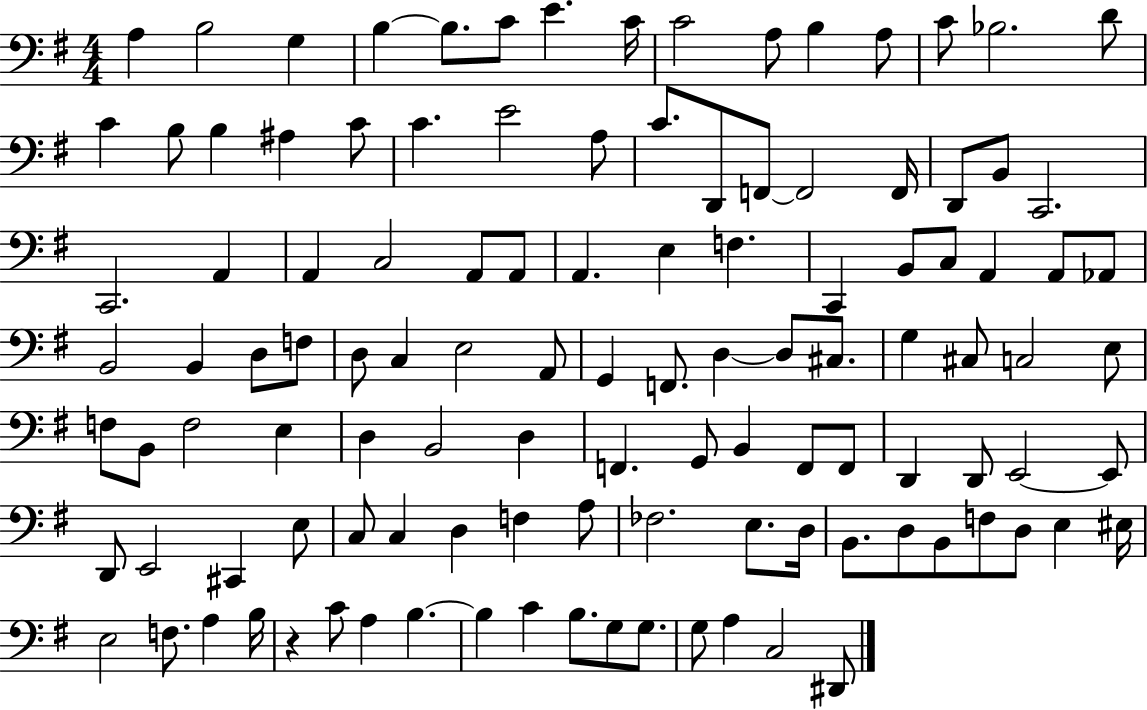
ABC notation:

X:1
T:
M:4/4
L:1/8
K:G clef=bass
A,2 B,4 G,2 | B,2- B,3/2 C E3 C/2 | C4 A, B,2 A, | C _B,6 D |
C2 B, B,2 ^A,2 C | C3 E4 A, | C3/2 D,, =F,,- =F,,4 =F,,/2 | D,, B,, C,,6 |
C,,6 A,,2 | A,,2 C,4 A,, A,, | A,,3 E,2 =F,3 | C,,2 B,, C, A,,2 A,, _A,, |
B,,4 B,,2 D, =F, | D, C,2 E,4 A,, | G,,2 =F,,3/2 D,2- D, ^C,3/2 | G,2 ^C, =C,4 E, |
=F, B,, =F,4 E,2 | D,2 B,,4 D,2 | =F,,3 G,, B,,2 =F,, =F,, | D,,2 D,, E,,4- E,, |
D,, E,,4 ^C,,2 E, | C, C,2 D,2 =F,2 A, | _F,6 E,3/2 D,/2 | B,,3/2 D, B,, =F, D, E,2 ^E,/2 |
E,4 =F,3/2 A,2 B,/2 | z2 C A,2 B,3- | B,2 C2 B,3/2 G, G,3/2 | G, A,2 C,4 ^D,, |]